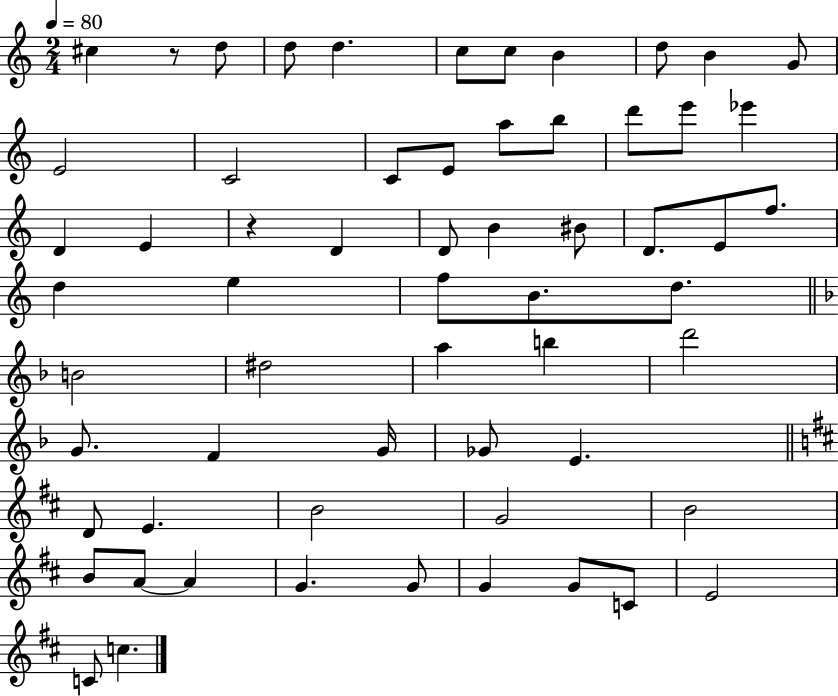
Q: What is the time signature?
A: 2/4